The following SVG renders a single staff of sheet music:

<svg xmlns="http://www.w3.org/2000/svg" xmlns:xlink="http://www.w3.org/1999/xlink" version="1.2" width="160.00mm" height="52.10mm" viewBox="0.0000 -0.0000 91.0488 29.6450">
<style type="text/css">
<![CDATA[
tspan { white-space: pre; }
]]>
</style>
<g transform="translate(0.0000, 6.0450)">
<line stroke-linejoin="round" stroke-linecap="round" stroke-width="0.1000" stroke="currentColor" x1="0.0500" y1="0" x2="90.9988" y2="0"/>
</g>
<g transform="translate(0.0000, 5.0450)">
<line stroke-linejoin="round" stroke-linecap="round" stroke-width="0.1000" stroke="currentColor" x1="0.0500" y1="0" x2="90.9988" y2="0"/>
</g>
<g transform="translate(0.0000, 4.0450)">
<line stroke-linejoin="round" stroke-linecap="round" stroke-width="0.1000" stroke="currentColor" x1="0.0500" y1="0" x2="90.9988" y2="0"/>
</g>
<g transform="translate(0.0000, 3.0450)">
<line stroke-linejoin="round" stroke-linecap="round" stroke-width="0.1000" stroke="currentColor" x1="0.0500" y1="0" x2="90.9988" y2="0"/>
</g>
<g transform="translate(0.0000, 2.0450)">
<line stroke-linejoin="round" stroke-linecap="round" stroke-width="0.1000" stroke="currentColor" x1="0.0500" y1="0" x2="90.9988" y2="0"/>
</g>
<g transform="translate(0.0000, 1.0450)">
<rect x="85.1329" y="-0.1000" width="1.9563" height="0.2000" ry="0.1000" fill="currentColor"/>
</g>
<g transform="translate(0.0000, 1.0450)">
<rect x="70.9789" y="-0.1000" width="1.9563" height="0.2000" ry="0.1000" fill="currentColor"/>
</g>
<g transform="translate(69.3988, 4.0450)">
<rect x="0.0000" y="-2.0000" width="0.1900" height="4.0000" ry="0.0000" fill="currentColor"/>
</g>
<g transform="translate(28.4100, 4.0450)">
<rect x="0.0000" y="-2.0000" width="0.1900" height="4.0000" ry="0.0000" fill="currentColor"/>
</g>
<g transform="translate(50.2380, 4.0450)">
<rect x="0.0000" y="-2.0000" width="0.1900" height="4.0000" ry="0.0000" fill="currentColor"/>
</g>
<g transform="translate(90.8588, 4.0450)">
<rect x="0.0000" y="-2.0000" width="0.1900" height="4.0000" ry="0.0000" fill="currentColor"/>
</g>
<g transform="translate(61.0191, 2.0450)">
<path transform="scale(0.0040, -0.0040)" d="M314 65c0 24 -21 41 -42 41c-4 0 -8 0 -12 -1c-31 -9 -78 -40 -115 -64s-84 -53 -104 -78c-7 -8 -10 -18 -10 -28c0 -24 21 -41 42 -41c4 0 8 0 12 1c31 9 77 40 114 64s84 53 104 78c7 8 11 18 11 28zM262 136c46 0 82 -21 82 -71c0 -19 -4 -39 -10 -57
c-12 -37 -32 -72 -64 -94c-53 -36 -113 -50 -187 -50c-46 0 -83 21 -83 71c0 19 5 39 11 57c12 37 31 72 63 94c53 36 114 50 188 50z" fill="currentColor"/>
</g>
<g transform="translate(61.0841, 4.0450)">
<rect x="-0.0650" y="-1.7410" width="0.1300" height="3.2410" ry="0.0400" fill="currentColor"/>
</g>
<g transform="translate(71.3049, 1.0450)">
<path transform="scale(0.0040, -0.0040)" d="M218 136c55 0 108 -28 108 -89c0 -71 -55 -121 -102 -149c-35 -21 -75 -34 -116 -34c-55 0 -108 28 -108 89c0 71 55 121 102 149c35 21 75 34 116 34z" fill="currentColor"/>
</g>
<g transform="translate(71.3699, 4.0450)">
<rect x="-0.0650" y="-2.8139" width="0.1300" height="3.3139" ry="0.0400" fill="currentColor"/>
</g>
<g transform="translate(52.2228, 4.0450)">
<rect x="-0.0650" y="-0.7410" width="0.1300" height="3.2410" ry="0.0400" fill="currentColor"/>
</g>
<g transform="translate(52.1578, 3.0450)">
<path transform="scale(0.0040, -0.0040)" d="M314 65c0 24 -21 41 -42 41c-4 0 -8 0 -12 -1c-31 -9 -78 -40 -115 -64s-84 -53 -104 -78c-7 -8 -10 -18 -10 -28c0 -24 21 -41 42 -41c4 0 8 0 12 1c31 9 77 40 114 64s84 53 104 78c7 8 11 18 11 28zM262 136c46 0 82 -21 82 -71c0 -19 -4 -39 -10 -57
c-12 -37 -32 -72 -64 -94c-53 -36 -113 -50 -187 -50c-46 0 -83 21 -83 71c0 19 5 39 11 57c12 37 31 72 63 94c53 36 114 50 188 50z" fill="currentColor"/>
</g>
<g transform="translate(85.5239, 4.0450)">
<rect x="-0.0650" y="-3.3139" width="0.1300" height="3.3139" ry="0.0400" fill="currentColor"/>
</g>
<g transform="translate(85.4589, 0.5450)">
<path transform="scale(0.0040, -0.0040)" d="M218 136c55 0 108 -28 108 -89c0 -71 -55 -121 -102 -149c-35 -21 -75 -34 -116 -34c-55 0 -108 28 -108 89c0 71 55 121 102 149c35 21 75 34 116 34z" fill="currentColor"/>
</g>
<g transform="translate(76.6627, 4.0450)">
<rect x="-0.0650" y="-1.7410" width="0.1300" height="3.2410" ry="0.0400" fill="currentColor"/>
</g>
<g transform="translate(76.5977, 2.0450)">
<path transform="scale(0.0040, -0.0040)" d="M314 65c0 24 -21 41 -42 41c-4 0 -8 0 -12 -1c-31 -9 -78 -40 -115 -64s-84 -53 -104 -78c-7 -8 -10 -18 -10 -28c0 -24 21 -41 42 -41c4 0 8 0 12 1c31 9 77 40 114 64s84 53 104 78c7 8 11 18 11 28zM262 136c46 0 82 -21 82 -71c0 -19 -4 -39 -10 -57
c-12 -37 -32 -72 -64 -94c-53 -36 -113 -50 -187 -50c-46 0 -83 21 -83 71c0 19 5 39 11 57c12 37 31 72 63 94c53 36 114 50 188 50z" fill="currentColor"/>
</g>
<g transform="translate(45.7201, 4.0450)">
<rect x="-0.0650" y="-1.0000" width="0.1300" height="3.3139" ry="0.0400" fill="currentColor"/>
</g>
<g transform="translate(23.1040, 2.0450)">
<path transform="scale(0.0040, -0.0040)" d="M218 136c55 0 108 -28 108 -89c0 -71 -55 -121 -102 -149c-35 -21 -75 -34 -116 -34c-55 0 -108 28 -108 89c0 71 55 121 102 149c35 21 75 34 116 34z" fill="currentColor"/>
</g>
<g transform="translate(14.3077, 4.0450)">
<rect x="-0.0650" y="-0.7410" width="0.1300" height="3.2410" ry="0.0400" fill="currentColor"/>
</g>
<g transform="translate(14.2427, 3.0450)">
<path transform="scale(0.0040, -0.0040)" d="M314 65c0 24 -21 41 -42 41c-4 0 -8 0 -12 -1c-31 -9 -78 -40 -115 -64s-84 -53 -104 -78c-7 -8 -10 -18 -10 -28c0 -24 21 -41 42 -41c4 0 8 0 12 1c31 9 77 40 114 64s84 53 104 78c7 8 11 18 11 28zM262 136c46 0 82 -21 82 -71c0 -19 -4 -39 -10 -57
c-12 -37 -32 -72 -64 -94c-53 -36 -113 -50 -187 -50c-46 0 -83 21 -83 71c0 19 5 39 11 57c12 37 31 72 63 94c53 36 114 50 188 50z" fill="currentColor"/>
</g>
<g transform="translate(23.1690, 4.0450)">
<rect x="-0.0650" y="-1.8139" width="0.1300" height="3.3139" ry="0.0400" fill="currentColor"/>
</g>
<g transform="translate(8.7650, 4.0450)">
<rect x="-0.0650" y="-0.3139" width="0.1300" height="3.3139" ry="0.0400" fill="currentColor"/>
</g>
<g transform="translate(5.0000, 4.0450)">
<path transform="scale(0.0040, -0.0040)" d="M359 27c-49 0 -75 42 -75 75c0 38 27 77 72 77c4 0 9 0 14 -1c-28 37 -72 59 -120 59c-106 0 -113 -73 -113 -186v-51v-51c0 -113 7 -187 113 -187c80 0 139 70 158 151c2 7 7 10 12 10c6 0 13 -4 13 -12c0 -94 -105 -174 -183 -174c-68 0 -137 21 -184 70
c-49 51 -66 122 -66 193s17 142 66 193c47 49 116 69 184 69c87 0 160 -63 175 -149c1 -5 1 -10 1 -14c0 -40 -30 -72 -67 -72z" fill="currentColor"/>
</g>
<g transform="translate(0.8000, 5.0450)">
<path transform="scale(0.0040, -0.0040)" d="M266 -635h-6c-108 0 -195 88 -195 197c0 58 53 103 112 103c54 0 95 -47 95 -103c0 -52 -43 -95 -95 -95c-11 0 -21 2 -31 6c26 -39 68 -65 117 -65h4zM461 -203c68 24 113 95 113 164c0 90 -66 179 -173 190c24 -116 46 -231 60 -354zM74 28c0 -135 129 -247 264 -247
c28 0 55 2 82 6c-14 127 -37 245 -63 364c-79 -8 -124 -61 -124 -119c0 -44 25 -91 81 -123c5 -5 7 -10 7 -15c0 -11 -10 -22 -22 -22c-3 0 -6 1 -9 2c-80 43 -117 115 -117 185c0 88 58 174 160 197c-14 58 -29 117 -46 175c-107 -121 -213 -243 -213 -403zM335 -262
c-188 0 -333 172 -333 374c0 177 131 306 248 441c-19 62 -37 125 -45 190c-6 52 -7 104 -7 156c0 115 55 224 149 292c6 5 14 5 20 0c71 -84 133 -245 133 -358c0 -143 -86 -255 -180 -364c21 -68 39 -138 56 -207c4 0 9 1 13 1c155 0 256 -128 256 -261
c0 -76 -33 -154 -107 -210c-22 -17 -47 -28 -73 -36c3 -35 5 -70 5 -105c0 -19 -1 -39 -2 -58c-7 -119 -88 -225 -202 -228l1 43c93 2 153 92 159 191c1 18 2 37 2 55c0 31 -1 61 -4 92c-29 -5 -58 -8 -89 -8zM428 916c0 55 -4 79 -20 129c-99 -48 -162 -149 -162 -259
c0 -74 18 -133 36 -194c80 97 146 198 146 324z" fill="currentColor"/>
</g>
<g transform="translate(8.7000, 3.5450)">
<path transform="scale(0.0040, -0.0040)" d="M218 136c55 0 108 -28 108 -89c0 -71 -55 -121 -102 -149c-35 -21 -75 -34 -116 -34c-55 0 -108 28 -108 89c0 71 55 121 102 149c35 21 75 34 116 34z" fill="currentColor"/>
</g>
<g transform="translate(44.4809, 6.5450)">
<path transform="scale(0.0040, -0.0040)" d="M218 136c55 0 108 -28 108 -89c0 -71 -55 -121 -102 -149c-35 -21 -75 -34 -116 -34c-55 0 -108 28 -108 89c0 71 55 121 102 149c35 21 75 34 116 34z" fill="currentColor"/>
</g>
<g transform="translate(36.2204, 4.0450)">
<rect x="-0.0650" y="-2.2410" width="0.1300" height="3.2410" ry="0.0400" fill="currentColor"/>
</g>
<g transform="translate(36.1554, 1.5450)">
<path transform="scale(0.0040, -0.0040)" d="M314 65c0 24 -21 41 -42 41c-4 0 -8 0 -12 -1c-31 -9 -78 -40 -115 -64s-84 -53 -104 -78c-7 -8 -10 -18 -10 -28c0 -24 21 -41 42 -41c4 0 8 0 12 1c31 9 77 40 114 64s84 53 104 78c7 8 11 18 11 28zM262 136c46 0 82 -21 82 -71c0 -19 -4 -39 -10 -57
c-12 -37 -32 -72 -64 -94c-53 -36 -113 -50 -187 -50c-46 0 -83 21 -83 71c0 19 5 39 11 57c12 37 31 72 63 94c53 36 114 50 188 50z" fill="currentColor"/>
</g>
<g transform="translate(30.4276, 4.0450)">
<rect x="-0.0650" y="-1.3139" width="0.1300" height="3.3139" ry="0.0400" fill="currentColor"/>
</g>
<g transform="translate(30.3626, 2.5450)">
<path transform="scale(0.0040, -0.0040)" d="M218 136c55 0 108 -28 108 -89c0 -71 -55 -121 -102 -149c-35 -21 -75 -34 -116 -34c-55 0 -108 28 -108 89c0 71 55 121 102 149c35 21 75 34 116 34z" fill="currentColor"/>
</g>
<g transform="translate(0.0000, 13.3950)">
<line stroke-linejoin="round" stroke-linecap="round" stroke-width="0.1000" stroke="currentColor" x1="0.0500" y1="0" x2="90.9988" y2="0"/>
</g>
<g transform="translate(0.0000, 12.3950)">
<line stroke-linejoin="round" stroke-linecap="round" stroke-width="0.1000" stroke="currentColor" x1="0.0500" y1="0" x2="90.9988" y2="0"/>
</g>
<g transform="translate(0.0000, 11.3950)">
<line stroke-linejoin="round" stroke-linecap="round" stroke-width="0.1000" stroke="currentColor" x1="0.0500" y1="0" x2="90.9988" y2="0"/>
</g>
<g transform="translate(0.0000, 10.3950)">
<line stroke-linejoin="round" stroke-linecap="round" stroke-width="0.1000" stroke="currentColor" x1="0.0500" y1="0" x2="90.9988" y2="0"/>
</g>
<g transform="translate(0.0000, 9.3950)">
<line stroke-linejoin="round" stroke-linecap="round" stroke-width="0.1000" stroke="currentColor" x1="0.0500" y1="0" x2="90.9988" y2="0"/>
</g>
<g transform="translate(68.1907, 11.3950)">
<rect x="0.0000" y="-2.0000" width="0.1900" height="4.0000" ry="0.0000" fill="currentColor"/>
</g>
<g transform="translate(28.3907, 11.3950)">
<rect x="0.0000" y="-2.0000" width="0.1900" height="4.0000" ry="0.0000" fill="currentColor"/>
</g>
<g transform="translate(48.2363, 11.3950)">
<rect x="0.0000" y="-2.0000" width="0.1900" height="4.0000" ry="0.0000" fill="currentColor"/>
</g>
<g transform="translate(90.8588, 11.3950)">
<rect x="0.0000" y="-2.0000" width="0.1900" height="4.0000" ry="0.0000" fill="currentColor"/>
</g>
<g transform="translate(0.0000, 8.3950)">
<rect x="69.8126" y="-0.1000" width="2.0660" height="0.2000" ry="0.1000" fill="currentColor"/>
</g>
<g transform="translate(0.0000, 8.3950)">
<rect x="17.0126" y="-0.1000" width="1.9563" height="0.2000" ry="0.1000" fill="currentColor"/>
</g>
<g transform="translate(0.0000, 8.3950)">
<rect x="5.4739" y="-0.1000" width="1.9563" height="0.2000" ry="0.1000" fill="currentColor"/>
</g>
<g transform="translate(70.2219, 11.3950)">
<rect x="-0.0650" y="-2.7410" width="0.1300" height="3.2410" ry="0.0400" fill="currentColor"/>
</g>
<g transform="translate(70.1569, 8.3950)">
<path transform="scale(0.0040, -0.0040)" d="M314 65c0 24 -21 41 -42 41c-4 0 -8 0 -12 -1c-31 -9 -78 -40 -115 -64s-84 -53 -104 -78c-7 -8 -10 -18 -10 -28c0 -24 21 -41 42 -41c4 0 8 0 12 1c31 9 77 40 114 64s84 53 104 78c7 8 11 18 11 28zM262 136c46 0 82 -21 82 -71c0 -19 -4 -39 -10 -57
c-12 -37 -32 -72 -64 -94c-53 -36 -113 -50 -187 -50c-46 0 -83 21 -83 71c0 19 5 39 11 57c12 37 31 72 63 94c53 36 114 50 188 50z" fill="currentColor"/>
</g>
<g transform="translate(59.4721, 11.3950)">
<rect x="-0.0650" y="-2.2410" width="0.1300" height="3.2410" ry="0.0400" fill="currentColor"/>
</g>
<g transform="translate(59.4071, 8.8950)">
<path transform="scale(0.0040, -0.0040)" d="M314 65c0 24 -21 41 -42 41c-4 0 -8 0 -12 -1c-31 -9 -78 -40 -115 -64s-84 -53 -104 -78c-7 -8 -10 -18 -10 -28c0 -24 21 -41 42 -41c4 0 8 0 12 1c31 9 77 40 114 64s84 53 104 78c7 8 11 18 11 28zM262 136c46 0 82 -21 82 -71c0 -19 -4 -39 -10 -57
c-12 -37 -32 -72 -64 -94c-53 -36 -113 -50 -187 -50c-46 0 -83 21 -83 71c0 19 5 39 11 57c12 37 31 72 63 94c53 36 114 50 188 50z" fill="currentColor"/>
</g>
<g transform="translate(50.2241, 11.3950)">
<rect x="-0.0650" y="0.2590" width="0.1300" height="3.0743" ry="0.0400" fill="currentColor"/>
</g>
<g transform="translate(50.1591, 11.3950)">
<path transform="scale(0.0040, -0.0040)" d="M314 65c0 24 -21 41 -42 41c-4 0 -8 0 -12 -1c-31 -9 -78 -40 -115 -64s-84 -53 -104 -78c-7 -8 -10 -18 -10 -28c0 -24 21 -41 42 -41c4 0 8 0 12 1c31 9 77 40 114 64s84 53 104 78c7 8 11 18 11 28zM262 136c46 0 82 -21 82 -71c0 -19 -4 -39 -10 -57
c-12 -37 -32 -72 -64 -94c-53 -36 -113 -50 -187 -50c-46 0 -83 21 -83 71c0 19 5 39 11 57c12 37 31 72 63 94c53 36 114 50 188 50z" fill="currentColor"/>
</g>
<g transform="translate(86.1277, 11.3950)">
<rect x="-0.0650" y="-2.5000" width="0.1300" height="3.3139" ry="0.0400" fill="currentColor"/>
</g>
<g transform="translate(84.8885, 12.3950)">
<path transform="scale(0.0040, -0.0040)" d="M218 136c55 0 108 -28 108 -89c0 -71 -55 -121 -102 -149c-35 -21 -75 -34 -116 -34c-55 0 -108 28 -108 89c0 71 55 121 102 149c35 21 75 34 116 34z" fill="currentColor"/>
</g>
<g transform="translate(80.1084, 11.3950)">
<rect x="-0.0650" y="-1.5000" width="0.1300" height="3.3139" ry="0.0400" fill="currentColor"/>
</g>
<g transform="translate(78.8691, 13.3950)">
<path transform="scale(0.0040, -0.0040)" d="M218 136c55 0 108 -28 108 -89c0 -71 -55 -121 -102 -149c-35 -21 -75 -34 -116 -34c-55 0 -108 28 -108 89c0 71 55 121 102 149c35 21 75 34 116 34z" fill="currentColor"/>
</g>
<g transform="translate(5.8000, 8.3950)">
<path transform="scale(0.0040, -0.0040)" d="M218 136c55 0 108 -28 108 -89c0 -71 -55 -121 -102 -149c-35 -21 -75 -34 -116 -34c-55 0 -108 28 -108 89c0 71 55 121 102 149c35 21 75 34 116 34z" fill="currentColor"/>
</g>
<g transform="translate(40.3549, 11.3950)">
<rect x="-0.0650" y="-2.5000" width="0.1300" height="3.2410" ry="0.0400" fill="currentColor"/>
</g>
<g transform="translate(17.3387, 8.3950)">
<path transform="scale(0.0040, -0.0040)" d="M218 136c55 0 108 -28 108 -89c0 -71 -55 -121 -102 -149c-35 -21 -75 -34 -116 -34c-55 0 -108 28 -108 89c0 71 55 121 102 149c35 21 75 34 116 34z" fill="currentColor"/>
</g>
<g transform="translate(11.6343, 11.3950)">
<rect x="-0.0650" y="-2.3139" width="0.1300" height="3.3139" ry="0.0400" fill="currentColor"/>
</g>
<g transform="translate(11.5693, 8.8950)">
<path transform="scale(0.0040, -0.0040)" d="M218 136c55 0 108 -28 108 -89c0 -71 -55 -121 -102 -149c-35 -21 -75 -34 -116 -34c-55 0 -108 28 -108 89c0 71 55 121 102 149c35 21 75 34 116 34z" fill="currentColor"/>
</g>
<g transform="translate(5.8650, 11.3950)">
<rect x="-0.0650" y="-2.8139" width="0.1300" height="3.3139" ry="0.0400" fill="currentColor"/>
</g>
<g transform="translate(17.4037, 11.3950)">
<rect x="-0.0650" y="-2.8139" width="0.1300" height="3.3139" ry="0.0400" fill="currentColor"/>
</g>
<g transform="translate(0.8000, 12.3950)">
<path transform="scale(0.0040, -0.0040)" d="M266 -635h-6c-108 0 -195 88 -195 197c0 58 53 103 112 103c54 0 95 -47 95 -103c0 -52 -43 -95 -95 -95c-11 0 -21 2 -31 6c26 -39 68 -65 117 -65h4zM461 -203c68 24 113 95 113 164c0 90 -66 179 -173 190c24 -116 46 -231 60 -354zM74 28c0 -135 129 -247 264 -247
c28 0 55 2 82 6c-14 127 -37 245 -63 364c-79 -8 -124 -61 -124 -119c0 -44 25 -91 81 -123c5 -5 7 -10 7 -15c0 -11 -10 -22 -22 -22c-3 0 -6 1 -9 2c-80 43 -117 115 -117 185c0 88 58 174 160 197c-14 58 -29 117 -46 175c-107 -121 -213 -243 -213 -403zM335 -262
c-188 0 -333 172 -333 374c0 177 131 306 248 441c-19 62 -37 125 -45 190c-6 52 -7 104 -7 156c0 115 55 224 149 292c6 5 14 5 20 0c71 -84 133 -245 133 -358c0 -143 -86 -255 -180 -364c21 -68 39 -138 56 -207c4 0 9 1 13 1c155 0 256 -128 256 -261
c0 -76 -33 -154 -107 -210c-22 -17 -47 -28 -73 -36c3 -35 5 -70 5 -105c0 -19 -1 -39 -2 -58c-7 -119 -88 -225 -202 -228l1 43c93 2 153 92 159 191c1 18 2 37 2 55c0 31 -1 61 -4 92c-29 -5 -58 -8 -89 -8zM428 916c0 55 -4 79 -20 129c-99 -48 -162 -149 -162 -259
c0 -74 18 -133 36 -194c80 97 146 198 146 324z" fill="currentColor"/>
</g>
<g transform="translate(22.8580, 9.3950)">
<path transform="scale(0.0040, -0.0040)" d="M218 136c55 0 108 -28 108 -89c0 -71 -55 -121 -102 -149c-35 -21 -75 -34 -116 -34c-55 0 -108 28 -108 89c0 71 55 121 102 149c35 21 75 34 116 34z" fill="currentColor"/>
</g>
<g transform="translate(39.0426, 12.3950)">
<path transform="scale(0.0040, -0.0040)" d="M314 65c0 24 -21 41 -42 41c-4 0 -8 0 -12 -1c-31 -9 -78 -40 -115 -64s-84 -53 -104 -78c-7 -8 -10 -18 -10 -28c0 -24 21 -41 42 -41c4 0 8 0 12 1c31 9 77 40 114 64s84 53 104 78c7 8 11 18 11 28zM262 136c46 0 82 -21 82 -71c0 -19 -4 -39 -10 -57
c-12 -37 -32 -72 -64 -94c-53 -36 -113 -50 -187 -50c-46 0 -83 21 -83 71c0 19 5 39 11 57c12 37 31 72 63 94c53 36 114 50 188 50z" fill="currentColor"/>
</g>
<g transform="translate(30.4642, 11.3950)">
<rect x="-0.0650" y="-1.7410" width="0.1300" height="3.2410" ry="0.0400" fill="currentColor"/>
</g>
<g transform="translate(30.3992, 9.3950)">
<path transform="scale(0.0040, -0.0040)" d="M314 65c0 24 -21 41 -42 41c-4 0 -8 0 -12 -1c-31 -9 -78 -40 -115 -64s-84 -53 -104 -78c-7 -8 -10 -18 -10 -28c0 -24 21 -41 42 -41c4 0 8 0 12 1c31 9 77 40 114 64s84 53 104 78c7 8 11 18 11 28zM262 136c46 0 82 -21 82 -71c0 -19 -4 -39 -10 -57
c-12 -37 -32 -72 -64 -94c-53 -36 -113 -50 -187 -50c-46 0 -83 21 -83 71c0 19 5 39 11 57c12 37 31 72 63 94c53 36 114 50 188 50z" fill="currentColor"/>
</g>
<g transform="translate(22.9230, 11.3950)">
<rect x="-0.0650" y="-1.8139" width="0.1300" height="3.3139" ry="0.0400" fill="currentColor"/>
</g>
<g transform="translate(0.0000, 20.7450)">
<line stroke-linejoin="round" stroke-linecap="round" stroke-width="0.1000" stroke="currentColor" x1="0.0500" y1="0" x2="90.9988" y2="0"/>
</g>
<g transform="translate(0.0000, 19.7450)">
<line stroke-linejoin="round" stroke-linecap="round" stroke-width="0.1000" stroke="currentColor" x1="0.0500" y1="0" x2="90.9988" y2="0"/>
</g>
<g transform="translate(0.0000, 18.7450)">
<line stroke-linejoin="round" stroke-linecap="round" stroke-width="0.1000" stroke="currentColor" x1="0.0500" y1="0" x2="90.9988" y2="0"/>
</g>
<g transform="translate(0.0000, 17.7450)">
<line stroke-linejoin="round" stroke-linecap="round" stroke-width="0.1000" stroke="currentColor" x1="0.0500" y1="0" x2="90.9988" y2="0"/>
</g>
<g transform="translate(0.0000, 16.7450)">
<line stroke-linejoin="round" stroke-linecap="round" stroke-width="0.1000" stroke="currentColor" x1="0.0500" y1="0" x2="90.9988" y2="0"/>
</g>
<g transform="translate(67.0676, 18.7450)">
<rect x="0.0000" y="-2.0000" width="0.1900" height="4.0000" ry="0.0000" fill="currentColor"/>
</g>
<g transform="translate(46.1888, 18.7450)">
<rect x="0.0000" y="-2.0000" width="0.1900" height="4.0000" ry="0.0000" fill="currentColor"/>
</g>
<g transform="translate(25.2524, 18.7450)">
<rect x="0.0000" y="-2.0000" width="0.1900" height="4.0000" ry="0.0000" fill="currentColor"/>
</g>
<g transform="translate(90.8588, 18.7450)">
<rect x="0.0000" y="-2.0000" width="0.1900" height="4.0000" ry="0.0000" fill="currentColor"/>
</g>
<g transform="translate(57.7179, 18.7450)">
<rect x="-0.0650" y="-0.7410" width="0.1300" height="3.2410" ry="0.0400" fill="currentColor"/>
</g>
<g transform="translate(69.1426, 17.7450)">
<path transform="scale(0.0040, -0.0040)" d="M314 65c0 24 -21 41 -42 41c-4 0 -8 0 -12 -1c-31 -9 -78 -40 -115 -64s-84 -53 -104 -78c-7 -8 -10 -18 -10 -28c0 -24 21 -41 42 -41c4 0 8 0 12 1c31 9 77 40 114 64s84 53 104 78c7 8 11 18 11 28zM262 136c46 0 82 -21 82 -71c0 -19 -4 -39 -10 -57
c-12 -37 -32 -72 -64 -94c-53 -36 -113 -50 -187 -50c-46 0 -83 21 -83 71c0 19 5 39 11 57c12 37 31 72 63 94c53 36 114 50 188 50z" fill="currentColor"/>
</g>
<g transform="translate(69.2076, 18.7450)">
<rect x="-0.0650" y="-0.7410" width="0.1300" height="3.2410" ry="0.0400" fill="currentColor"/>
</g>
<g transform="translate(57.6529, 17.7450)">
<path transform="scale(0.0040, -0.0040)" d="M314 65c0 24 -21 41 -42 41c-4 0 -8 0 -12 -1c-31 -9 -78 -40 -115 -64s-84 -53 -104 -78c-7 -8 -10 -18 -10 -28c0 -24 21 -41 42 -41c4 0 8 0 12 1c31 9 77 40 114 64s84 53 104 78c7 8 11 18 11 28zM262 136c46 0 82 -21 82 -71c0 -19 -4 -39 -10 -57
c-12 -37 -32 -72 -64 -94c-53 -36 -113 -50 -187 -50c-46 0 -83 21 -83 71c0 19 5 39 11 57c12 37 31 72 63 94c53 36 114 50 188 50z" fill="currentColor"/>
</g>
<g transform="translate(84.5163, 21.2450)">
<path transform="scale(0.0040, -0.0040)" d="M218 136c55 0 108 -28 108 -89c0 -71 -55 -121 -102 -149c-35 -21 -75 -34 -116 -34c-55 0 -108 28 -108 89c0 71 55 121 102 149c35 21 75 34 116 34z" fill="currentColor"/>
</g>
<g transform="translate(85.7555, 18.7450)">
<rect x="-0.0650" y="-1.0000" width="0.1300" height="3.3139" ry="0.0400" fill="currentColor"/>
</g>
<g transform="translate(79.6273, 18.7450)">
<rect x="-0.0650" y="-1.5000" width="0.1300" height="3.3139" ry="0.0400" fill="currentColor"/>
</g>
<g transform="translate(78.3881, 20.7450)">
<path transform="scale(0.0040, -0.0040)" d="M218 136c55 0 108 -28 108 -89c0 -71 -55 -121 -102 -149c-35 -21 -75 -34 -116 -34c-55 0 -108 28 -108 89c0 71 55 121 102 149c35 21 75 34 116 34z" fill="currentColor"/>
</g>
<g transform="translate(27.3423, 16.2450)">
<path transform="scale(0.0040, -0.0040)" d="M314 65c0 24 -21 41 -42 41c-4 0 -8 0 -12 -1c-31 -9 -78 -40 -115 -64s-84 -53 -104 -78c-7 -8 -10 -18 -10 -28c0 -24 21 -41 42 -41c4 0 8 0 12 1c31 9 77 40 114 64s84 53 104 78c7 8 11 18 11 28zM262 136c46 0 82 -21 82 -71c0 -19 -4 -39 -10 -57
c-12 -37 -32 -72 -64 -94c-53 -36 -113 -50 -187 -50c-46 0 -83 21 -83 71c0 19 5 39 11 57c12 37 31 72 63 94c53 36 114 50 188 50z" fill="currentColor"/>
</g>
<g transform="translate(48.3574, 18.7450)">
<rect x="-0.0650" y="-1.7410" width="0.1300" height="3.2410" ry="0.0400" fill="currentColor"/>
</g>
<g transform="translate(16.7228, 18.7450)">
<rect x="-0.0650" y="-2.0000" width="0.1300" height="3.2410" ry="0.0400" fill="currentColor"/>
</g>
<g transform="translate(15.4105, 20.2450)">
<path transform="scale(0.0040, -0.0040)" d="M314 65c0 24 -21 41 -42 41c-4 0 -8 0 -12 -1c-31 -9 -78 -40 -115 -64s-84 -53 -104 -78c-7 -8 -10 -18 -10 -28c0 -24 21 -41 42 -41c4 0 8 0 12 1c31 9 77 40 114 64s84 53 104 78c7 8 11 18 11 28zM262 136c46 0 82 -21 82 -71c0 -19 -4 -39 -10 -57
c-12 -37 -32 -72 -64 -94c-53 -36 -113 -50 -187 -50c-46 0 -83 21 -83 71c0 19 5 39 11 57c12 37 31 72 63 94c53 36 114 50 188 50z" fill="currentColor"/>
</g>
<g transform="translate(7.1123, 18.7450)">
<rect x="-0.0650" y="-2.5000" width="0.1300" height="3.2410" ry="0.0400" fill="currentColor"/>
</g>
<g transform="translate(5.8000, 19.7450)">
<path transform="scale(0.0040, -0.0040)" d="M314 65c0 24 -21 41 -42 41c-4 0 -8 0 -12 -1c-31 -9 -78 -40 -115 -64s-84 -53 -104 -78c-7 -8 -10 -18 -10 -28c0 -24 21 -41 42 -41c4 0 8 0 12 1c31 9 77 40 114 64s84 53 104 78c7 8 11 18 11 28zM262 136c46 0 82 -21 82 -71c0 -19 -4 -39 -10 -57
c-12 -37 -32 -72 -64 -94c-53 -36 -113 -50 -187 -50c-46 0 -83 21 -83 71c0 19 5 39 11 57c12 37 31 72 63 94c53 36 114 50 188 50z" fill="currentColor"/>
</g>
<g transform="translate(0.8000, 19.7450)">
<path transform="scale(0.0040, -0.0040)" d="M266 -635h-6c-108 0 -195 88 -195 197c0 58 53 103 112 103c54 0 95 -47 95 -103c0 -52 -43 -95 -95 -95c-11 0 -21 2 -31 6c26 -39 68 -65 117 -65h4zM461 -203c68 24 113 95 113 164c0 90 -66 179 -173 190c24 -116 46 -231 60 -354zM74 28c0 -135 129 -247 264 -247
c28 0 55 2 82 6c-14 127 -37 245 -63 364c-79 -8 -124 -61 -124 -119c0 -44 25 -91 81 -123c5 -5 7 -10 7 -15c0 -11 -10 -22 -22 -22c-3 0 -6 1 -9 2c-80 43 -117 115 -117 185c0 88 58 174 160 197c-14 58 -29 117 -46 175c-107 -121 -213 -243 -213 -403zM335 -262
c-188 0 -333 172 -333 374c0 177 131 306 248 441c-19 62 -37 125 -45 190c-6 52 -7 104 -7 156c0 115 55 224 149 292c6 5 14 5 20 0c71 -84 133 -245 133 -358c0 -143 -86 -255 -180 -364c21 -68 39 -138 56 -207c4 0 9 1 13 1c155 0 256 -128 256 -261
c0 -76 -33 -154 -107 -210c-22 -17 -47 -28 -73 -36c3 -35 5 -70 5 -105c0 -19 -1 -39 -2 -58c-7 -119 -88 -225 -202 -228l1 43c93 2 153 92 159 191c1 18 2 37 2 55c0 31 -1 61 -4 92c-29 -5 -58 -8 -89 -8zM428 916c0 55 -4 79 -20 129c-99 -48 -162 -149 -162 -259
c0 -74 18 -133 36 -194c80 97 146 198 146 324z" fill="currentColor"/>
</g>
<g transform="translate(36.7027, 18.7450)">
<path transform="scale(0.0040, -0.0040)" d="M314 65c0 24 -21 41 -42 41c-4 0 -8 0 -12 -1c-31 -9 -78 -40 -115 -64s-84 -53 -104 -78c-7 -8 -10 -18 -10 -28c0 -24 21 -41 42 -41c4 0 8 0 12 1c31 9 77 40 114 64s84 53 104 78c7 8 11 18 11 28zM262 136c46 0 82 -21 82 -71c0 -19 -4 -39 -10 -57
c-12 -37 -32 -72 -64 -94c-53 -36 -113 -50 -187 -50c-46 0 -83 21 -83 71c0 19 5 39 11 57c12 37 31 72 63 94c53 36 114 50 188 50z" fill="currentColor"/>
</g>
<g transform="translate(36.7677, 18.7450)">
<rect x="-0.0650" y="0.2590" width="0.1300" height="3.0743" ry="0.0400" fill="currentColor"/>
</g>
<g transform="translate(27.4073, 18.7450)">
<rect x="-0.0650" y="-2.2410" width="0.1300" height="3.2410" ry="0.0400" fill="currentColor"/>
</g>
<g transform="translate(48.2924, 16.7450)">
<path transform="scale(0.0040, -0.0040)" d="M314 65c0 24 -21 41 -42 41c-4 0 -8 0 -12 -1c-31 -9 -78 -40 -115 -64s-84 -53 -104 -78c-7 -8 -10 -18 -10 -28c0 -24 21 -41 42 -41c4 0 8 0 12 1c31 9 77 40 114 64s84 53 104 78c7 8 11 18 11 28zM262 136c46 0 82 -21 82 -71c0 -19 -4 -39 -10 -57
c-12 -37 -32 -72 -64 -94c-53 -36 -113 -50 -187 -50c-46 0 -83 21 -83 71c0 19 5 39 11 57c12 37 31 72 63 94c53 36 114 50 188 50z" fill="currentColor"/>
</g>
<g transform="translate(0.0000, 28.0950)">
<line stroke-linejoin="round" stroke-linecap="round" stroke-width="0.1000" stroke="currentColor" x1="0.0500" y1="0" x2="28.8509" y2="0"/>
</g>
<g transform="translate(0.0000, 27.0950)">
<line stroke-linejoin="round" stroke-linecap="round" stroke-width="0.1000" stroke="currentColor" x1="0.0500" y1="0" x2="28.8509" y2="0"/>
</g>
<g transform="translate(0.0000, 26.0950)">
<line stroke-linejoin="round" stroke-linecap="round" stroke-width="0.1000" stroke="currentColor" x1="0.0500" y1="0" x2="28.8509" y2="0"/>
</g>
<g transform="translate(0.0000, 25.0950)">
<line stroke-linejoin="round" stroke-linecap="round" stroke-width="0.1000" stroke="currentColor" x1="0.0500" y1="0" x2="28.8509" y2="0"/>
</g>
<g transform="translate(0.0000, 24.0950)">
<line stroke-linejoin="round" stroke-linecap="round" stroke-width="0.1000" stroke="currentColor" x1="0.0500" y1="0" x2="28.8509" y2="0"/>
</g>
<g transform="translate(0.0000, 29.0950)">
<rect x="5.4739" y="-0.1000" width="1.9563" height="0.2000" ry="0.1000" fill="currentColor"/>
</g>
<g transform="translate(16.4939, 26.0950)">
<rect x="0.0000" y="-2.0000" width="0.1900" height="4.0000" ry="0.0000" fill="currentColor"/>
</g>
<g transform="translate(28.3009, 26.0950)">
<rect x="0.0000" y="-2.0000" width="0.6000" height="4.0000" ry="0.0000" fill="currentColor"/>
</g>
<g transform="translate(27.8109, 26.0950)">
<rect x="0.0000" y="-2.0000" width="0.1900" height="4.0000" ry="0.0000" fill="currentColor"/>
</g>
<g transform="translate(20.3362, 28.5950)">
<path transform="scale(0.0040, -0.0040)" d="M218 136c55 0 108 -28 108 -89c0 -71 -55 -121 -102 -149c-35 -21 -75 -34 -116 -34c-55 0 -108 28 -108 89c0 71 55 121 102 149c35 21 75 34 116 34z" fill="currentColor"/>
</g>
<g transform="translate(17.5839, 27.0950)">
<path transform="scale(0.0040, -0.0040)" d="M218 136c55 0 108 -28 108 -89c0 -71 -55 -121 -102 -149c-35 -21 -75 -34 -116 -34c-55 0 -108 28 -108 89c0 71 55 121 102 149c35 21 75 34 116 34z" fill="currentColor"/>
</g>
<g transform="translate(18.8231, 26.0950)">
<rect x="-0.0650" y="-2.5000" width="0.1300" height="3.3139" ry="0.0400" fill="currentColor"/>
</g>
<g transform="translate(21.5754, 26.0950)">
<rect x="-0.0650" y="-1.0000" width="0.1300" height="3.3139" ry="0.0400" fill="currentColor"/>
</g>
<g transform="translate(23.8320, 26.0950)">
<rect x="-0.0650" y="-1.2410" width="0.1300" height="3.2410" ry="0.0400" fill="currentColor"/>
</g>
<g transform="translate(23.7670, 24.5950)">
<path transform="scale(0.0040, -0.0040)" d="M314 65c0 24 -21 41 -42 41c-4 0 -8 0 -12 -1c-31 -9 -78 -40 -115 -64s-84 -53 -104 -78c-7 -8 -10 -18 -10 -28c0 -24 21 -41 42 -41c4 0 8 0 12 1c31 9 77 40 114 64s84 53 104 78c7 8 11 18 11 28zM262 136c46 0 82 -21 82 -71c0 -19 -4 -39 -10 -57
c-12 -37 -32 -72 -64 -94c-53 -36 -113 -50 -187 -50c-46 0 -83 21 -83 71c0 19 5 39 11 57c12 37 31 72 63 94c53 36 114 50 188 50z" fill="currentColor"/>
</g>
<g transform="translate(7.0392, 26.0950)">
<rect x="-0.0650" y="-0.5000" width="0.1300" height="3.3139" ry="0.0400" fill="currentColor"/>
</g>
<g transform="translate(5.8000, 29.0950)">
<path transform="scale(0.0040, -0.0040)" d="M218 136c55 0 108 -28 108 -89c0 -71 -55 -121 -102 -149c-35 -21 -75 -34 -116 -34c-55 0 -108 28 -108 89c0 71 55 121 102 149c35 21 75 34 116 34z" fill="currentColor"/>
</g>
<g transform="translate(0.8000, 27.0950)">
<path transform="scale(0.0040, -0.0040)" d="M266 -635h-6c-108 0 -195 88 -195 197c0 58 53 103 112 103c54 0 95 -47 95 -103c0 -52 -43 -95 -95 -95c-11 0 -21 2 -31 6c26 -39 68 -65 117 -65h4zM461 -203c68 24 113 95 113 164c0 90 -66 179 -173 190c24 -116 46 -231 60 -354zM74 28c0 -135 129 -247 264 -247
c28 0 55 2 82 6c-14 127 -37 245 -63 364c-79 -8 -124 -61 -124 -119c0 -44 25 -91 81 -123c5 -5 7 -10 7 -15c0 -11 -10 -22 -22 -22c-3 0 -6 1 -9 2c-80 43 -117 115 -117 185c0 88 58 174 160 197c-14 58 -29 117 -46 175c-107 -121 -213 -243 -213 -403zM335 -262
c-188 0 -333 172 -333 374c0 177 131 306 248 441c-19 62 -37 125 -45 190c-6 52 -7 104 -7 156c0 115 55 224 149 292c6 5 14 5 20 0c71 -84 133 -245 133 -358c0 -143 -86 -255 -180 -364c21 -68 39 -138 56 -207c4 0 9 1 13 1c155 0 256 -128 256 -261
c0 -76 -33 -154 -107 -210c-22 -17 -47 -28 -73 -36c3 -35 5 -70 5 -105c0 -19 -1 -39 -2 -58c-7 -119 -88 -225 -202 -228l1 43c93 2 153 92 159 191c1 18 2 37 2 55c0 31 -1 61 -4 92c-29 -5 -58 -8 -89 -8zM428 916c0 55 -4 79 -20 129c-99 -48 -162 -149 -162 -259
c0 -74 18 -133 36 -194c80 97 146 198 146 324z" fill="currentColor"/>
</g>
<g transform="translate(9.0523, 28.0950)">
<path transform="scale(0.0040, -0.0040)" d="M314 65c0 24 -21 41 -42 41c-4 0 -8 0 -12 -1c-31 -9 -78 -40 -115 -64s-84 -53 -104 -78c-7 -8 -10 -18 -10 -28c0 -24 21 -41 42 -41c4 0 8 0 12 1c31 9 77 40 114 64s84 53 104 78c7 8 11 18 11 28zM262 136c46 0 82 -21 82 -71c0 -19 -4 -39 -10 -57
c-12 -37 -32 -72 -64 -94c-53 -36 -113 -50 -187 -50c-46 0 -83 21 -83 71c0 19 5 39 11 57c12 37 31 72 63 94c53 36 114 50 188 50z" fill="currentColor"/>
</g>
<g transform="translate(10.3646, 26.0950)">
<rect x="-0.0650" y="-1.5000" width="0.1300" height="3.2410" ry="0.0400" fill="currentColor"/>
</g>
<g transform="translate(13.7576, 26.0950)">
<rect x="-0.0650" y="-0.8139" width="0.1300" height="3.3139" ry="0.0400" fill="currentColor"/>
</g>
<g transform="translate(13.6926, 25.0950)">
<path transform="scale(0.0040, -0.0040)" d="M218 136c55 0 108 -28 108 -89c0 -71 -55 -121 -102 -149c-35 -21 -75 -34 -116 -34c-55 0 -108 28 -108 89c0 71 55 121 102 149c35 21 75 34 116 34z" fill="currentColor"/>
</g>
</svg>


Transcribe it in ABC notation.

X:1
T:
M:C
L:1/8
K:C
c2 d4 f2 | e2 g4 D2 | d4 f4 | a2 f4 b2 |
a2 g2 a2 f2 | f4 G4 | B4 g4 | a4 E2 G2 |
G4 F4 | g4 B4 | f4 d4 | d4 E2 D2 |
C2 E4 d2 | G2 D2 e4 |]